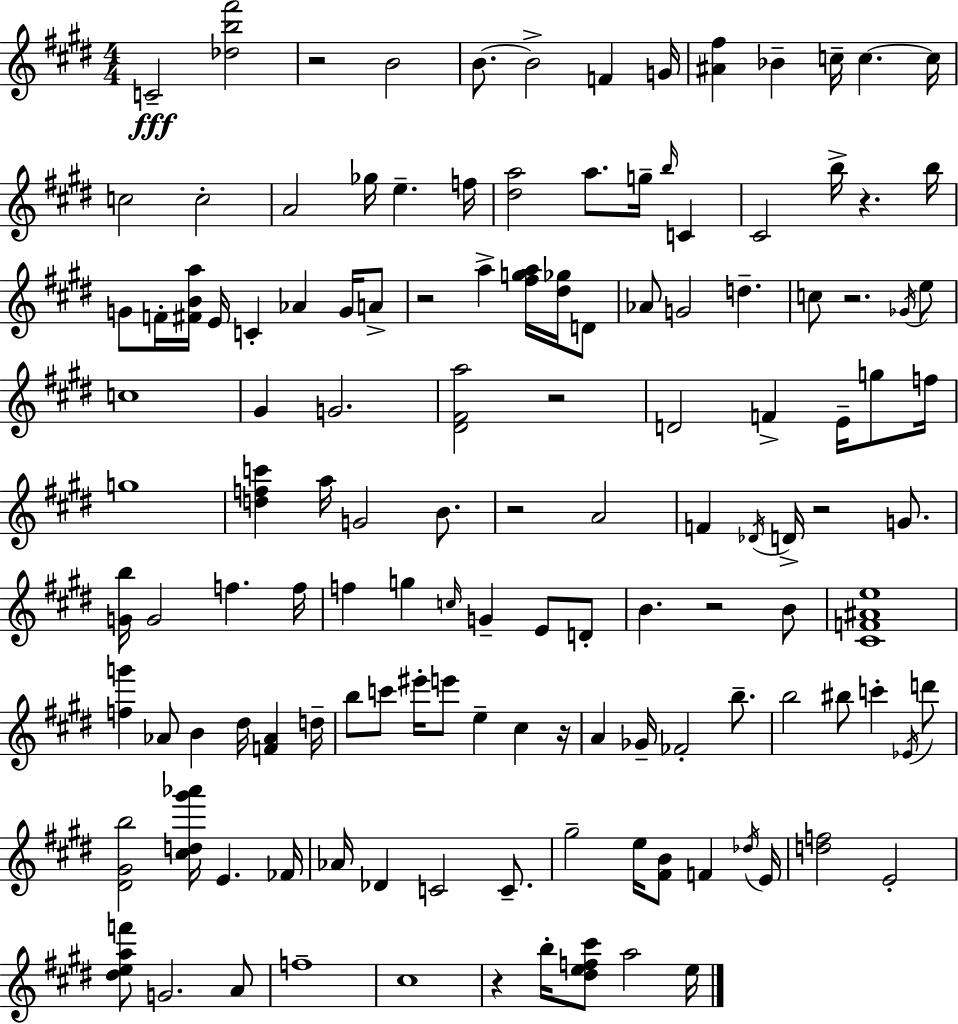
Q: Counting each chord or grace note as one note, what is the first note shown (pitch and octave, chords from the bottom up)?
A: C4